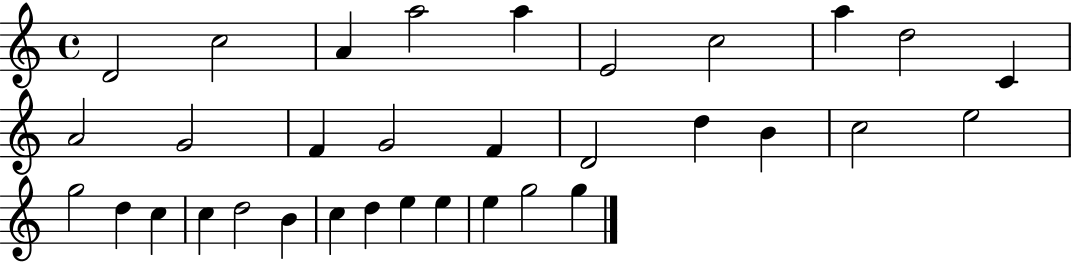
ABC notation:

X:1
T:
M:C
L:1/8
K:C
D4 c4 | A2 a4 a2 | E4 c4 | a2 d4 C2 |
A4 G4 | F2 G4 F2 | D4 d2 B2 | c4 e4 |
g4 d2 c2 | c2 d4 B2 | c2 d2 e2 e2 | e2 g4 g2 |]